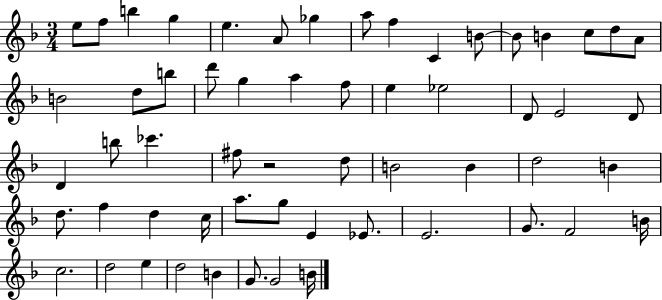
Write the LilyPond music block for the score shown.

{
  \clef treble
  \numericTimeSignature
  \time 3/4
  \key f \major
  e''8 f''8 b''4 g''4 | e''4. a'8 ges''4 | a''8 f''4 c'4 b'8~ | b'8 b'4 c''8 d''8 a'8 | \break b'2 d''8 b''8 | d'''8 g''4 a''4 f''8 | e''4 ees''2 | d'8 e'2 d'8 | \break d'4 b''8 ces'''4. | fis''8 r2 d''8 | b'2 b'4 | d''2 b'4 | \break d''8. f''4 d''4 c''16 | a''8. g''8 e'4 ees'8. | e'2. | g'8. f'2 b'16 | \break c''2. | d''2 e''4 | d''2 b'4 | g'8. g'2 b'16 | \break \bar "|."
}